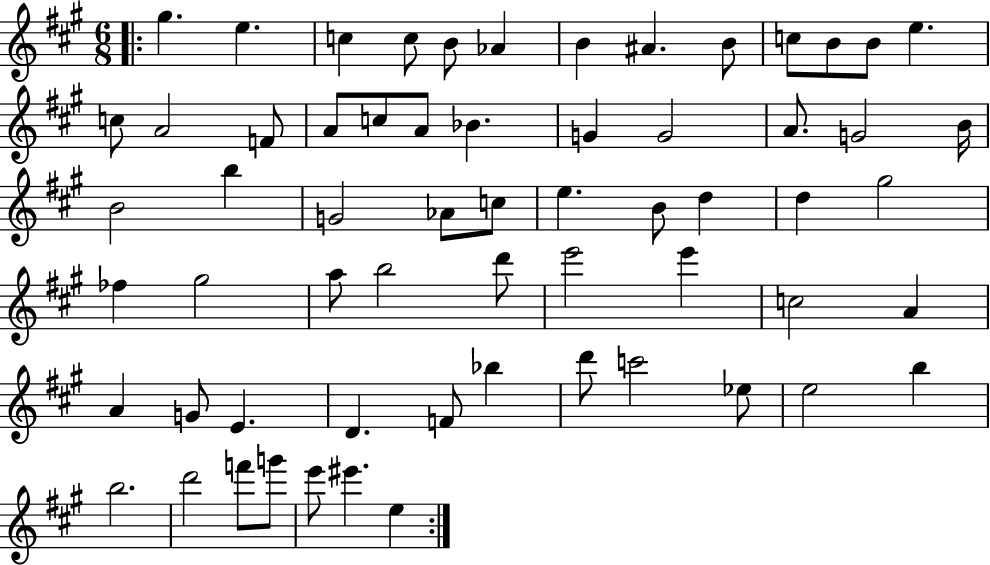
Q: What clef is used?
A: treble